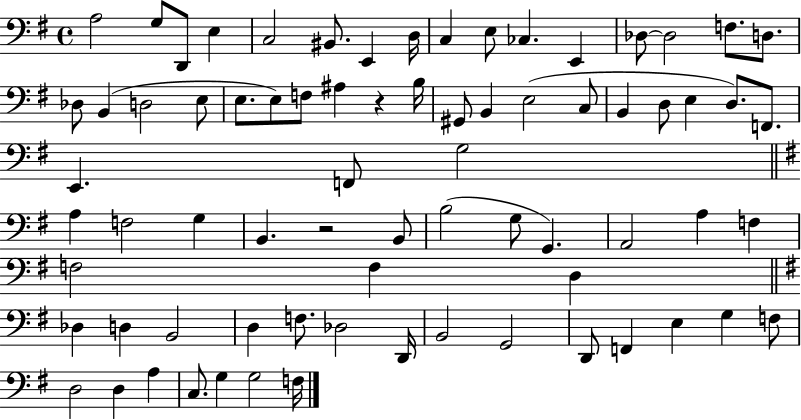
X:1
T:
M:C
L:1/8
K:G clef=bass
A,4 G, D,, E,2 | C,4 ^B,,3/2 E,,2 D,/2 | C,2 E, _C,3 E,,2 | _D,- _D,4 =F,3/2 =D,3/2 |
_D, (B,,2 =D,4 E, | E,3/2 E,) =F, ^A,2 z2 B,/2 | ^G,, B,,2 (E,4 C, | B,,2 D, E,2 D,3/2) =F,,3/2 |
E,,3 =F,, G,4 ||
K:G clef=bass
A,2 =F,4 G,2 | B,,3 z4 B,, | (B,4 G, G,,3) | A,,4 A,2 =F,2 |
=F,4 =F,2 D,2 ||
K:Em clef=bass
_D,2 =D,2 B,,4 | D,2 =F,3/2 _D,4 =D,,/2 | B,,4 G,,4 | D,, =F,,2 E,2 G,2 =F, |
D,4 D,2 A,2 | C,3/2 G,2 G,4 =F,/2 |]